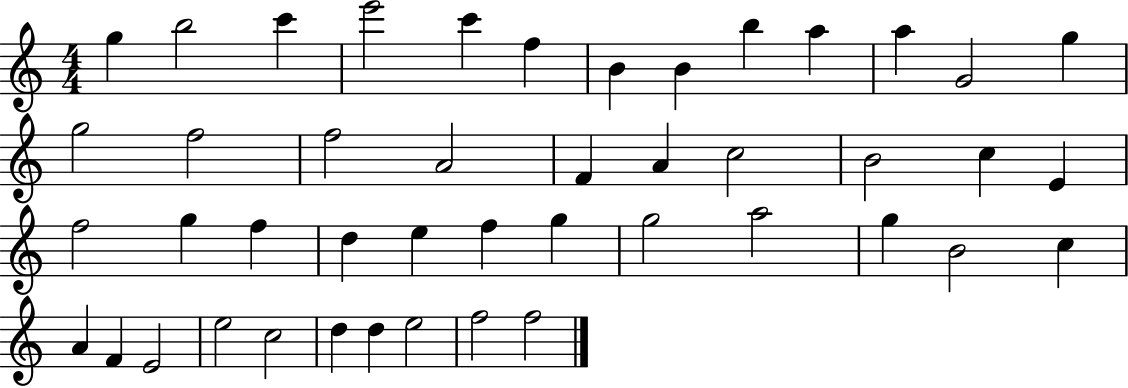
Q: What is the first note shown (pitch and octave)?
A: G5